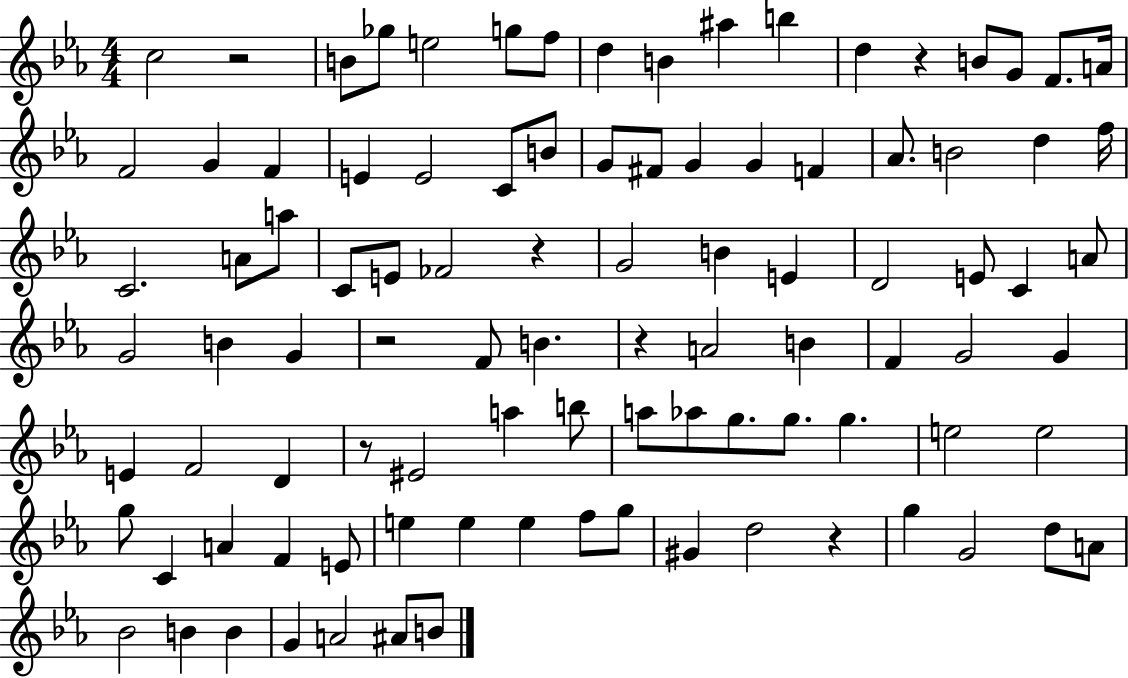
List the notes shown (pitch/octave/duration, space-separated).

C5/h R/h B4/e Gb5/e E5/h G5/e F5/e D5/q B4/q A#5/q B5/q D5/q R/q B4/e G4/e F4/e. A4/s F4/h G4/q F4/q E4/q E4/h C4/e B4/e G4/e F#4/e G4/q G4/q F4/q Ab4/e. B4/h D5/q F5/s C4/h. A4/e A5/e C4/e E4/e Fb4/h R/q G4/h B4/q E4/q D4/h E4/e C4/q A4/e G4/h B4/q G4/q R/h F4/e B4/q. R/q A4/h B4/q F4/q G4/h G4/q E4/q F4/h D4/q R/e E#4/h A5/q B5/e A5/e Ab5/e G5/e. G5/e. G5/q. E5/h E5/h G5/e C4/q A4/q F4/q E4/e E5/q E5/q E5/q F5/e G5/e G#4/q D5/h R/q G5/q G4/h D5/e A4/e Bb4/h B4/q B4/q G4/q A4/h A#4/e B4/e